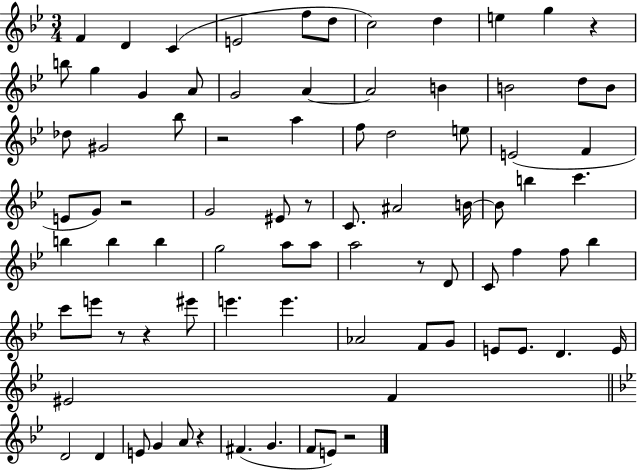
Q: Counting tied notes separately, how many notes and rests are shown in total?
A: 84